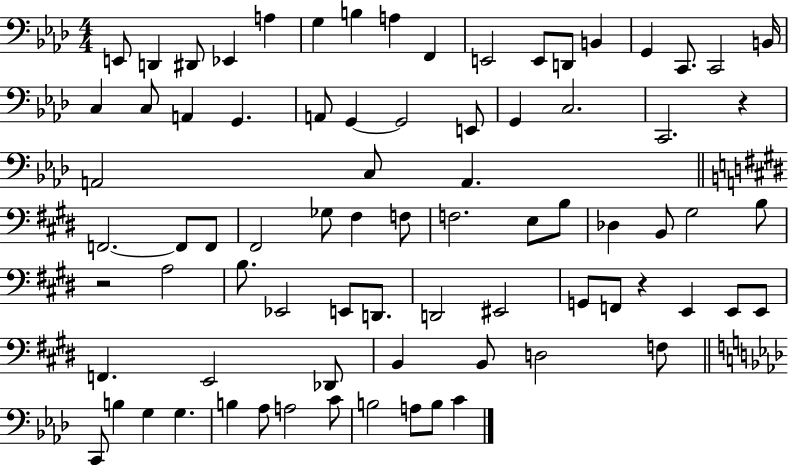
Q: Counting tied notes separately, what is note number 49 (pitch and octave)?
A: E2